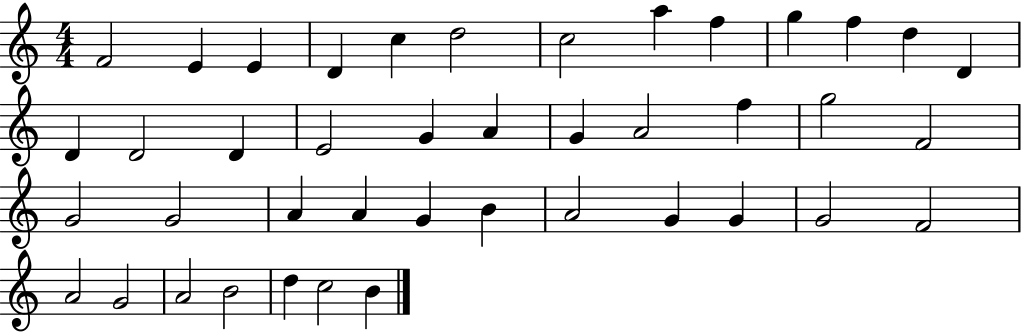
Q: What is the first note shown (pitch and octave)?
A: F4